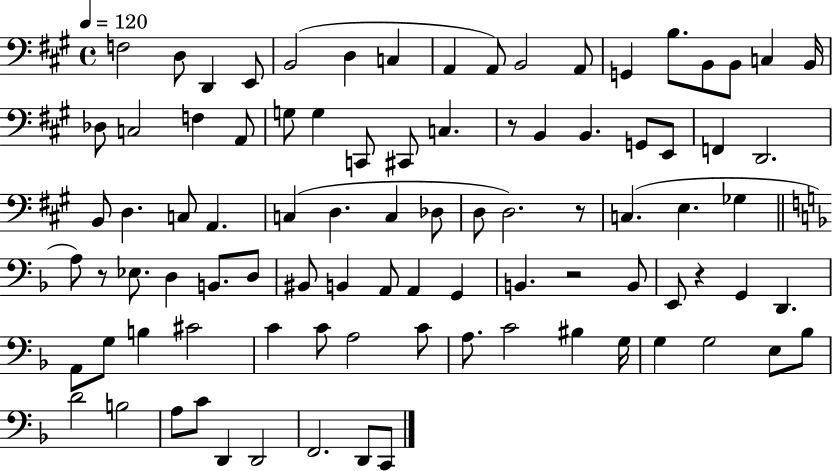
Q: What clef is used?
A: bass